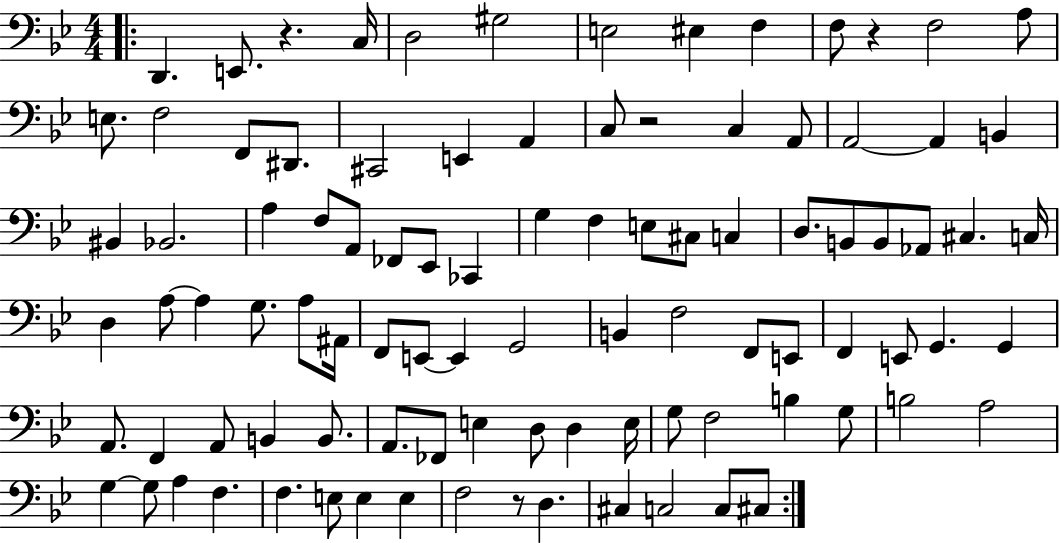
X:1
T:
M:4/4
L:1/8
K:Bb clef=bass
|: D,,3 =E,,3/2 z3 C,/2 | D,4 ^G,4 | =E,4 ^E,2 F,2 | F, z2 F,4 A, |
=E,3/2 F,4 F,, ^D,,3/2 | ^C,,4 =E,,2 A,,2 | C, z4 C,2 A,, | A,,4- A,,2 =B,,2 |
^B,,2 _B,,6 | A,2 F, A,, _F,, E,, _C,,2 | G,2 F,2 =E, ^C, =C,2 | D,3/2 =B,, =B,, _A,, ^C,3 =C,/2 |
D,2 A,- A,2 G,3/2 A, ^A,,/2 | F,, =E,,- =E,,2 G,,4 | =B,,2 F,4 F,, =E,, | F,,2 =E,, G,,3 G,,2 |
A,,3/2 F,,2 A,, =B,,2 =B,,3/2 | A,,3/2 _F,, =E,2 D, D,2 =E,/2 | G, F,4 =B,2 G, | =B,4 A,4 |
G,2- G, A,2 F,3 | F,3 =E, =E,2 =E,2 | F,4 z D,3 | ^C,2 =C,4 =C, ^C, :|